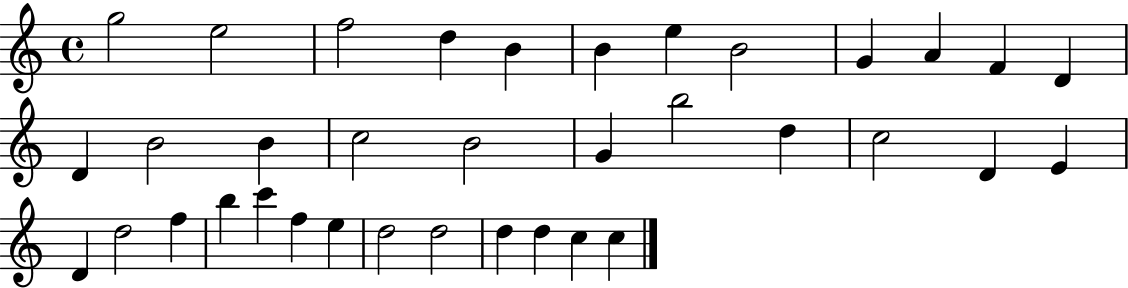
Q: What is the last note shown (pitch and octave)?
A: C5